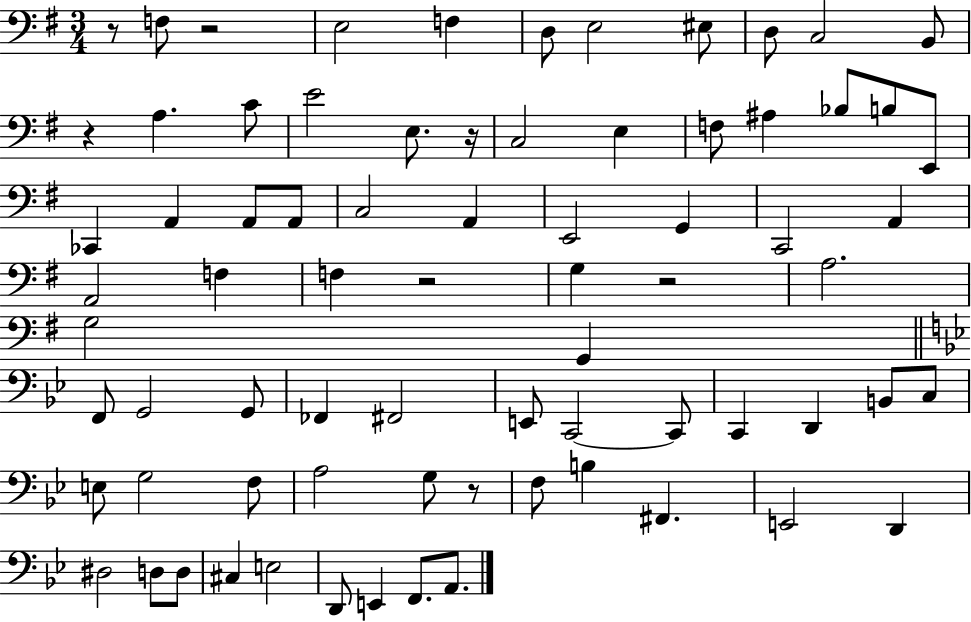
X:1
T:
M:3/4
L:1/8
K:G clef=bass
z =F, z4 | E,4 =F,2 | D, E,4 ^E, | D, C,4 B,, |
z2 A,3 C | E4 E,3/2 z/2 | C,4 E,2 | =F, ^A,2 _B, =B, E,, |
_C,,2 A,,2 A,, A,, | C,4 A,,2 | E,,4 G,,2 | C,,4 A,,2 |
A,,4 =F,2 | =F,2 z4 | G,2 z4 | A,6 |
G,4 G,,2 ||
K:Gm clef=bass
F,, G,,4 G,, | _F,,2 ^F,,4 | =E,, C,,4- C,, | C,,2 D,,2 =B,, C, |
=E, G,4 F, | A,4 G, z | F, =B,2 ^F,,3 | =E,,4 D,,2 |
^D,4 =D, =D, | ^C,2 =E,4 | D,, =E,,2 F,,3/2 A,,3/2 |]